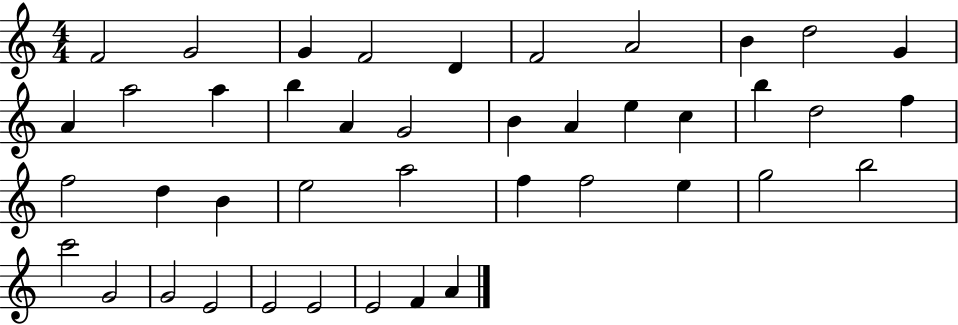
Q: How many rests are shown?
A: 0